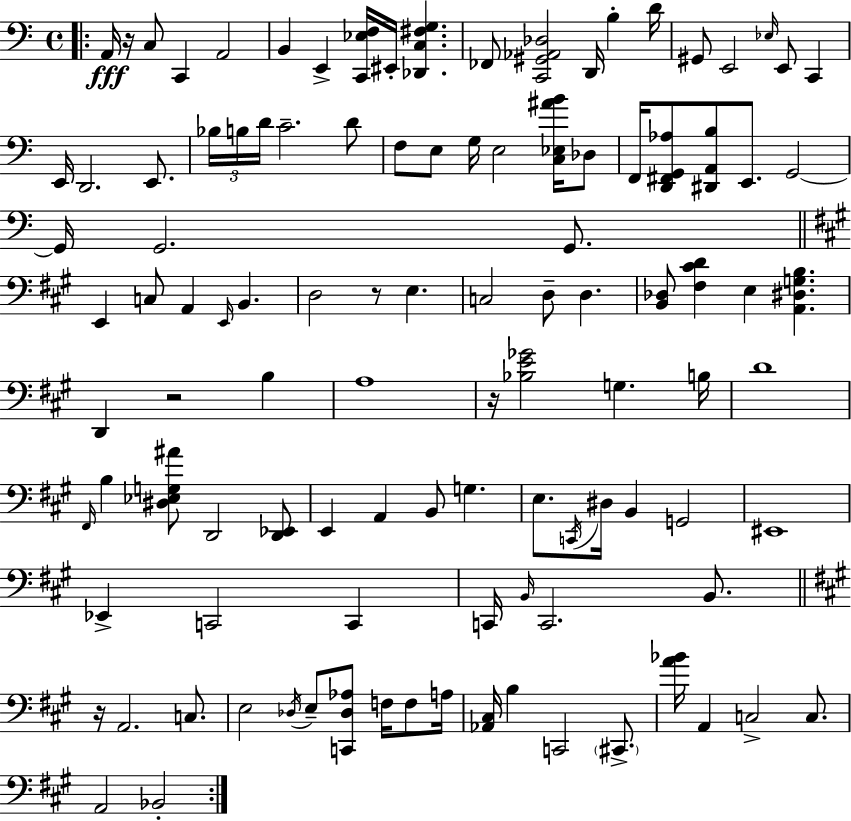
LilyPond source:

{
  \clef bass
  \time 4/4
  \defaultTimeSignature
  \key c \major
  \repeat volta 2 { \bar ".|:" a,16\fff r16 c8 c,4 a,2 | b,4 e,4-> <c, ees f>16 eis,16-. <des, c fis g>4. | fes,8 <c, gis, aes, des>2 d,16 b4-. d'16 | gis,8 e,2 \grace { ees16 } e,8 c,4 | \break e,16 d,2. e,8. | \tuplet 3/2 { bes16 b16 d'16 } c'2.-- d'8 | f8 e8 g16 e2 <c ees ais' b'>16 des8 | f,16 <d, fis, g, aes>8 <dis, a, b>8 e,8. g,2~ | \break g,16 g,2. g,8. | \bar "||" \break \key a \major e,4 c8 a,4 \grace { e,16 } b,4. | d2 r8 e4. | c2 d8-- d4. | <b, des>8 <fis cis' d'>4 e4 <a, dis g b>4. | \break d,4 r2 b4 | a1 | r16 <bes e' ges'>2 g4. b16 | d'1 | \break \grace { fis,16 } b4 <dis ees g ais'>8 d,2 <d, ees,>8 | e,4 a,4 b,8 g4. | e8. \acciaccatura { c,16 } dis16 b,4 g,2 | eis,1 | \break ees,4-> c,2 c,4 | c,16 \grace { b,16 } c,2. b,8. | \bar "||" \break \key a \major r16 a,2. c8. | e2 \acciaccatura { des16 } e8-- <c, des aes>8 f16 f8 a16 | <aes, cis>16 b4 c,2 \parenthesize cis,8.-> | <a' bes'>16 a,4 c2-> c8. | \break a,2 bes,2-. | }
}